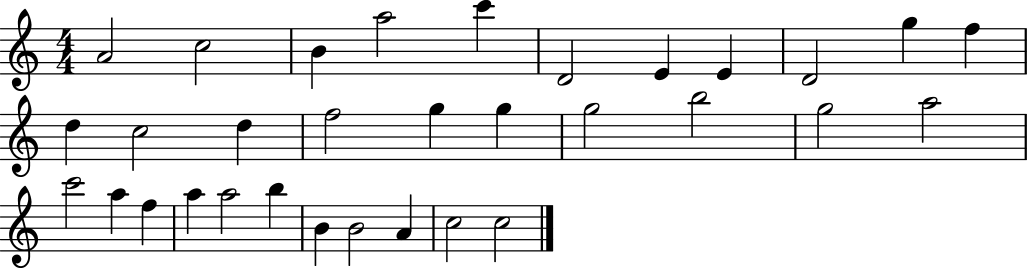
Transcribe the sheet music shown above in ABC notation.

X:1
T:
M:4/4
L:1/8
K:C
A4 c4 | B2 a4 c'2 | D4 E2 E2 | D4 g2 f2 |
d2 c4 d2 | f4 g2 g2 | g4 b4 | g4 a4 |
c'4 a2 f2 | a2 a4 b2 | B2 B4 A2 | c4 c4 |]